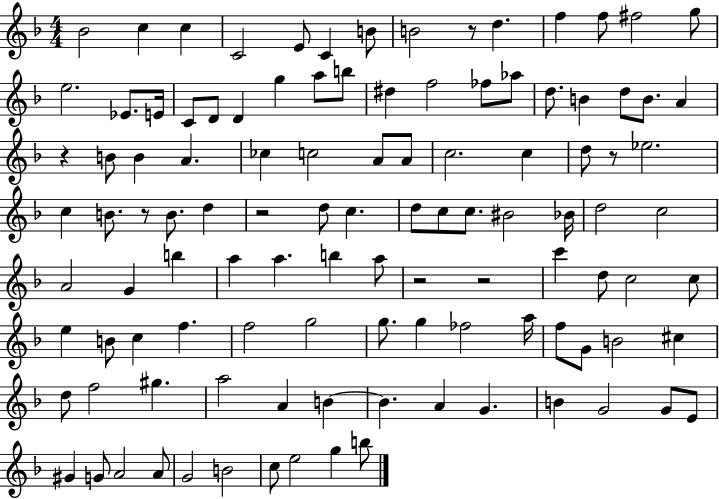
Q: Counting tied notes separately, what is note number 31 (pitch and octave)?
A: A4